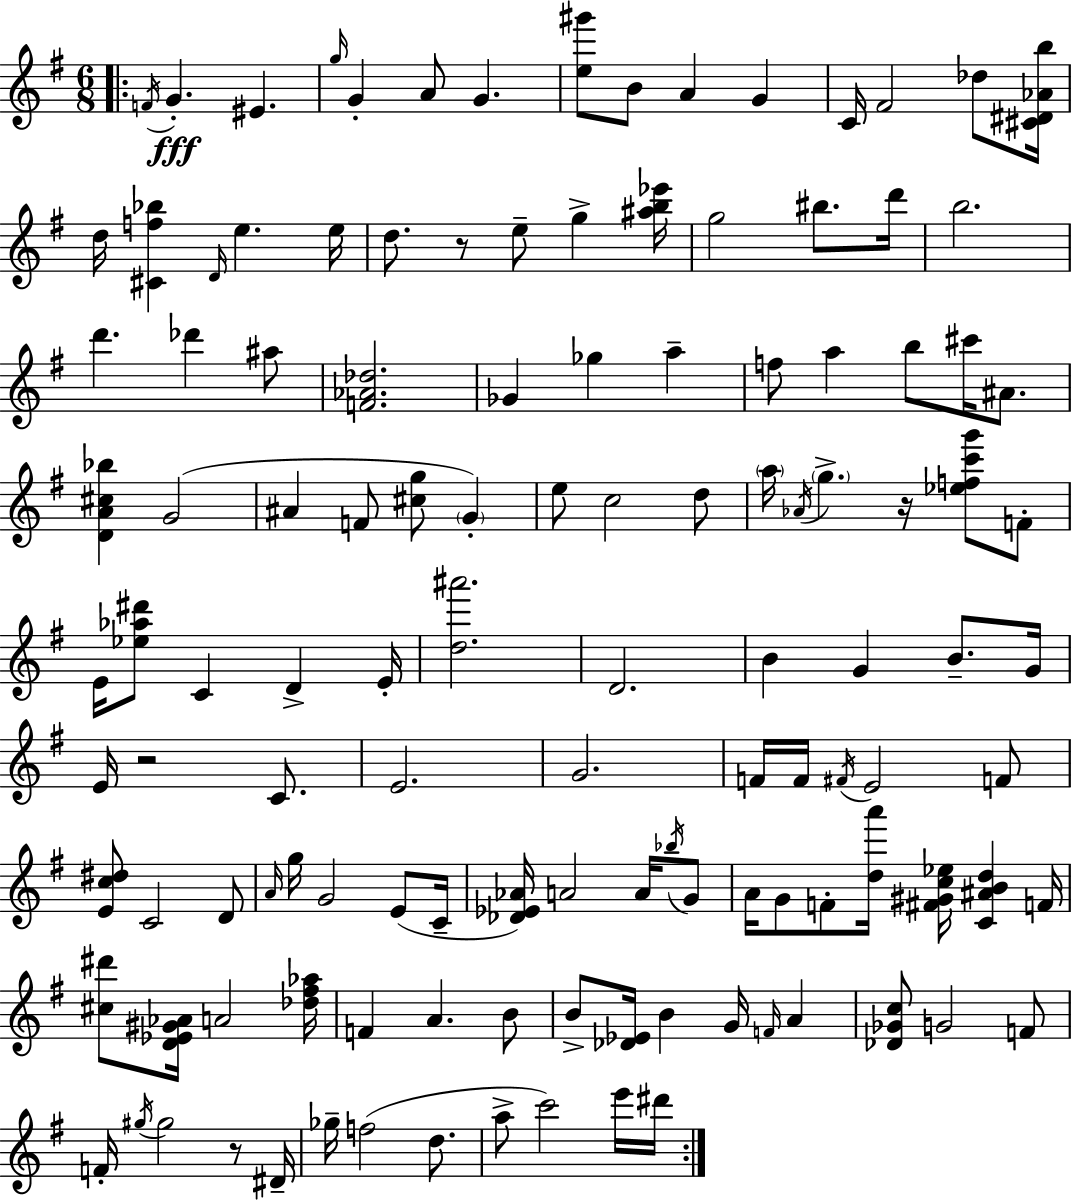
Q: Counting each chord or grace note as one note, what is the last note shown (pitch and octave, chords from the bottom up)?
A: D#6